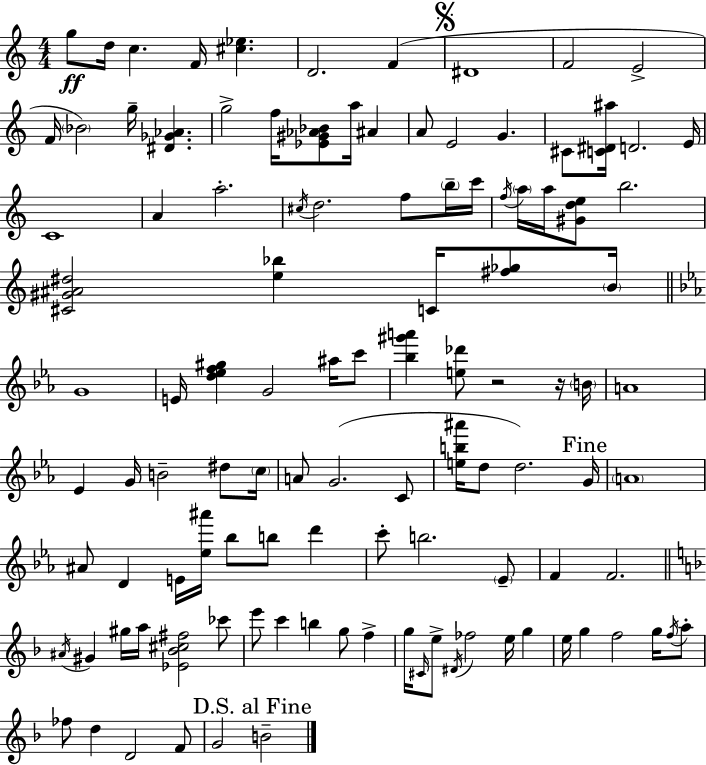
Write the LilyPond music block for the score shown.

{
  \clef treble
  \numericTimeSignature
  \time 4/4
  \key c \major
  g''8\ff d''16 c''4. f'16 <cis'' ees''>4. | d'2. f'4( | \mark \markup { \musicglyph "scripts.segno" } dis'1 | f'2 e'2-> | \break f'16 \parenthesize bes'2) g''16-- <dis' ges' aes'>4. | g''2-> f''16 <ees' gis' aes' bes'>8 a''16 ais'4 | a'8 e'2 g'4. | cis'8 <c' dis' ais''>16 d'2. e'16 | \break c'1 | a'4 a''2.-. | \acciaccatura { cis''16 } d''2. f''8 \parenthesize b''16-- c'''16 | \acciaccatura { f''16 } \parenthesize a''16 a''16 <gis' d'' e''>8 b''2. | \break <cis' gis' ais' dis''>2 <e'' bes''>4 c'16 <fis'' ges''>8 \parenthesize b'16 | \bar "||" \break \key c \minor g'1 | e'16 <d'' ees'' f'' gis''>4 g'2 ais''16 c'''8 | <bes'' gis''' a'''>4 <e'' des'''>8 r2 r16 \parenthesize b'16 | a'1 | \break ees'4 g'16 b'2-- dis''8 \parenthesize c''16 | a'8 g'2.( c'8 | <e'' b'' ais'''>16 d''8 d''2.) g'16 | \once \override Score.RehearsalMark.break-visibility = #begin-of-line-invisible \once \override Score.RehearsalMark.self-alignment-X = #RIGHT \mark "Fine" \parenthesize a'1 | \break ais'8 d'4 e'16 <ees'' ais'''>16 bes''8 b''8 d'''4 | c'''8-. b''2. \parenthesize ees'8-- | f'4 f'2. | \bar "||" \break \key f \major \acciaccatura { ais'16 } gis'4 gis''16 a''16 <ees' bes' cis'' fis''>2 ces'''8 | e'''8 c'''4 b''4 g''8 f''4-> | g''16 \grace { cis'16 } e''8-> \acciaccatura { dis'16 } fes''2 e''16 g''4 | e''16 g''4 f''2 g''16 \acciaccatura { f''16 } a''8-. | \break fes''8 d''4 d'2 f'8 | g'2 b'2-- | \once \override Score.RehearsalMark.break-visibility = #begin-of-line-invisible \once \override Score.RehearsalMark.self-alignment-X = #RIGHT \mark "D.S. al Fine" \bar "|."
}